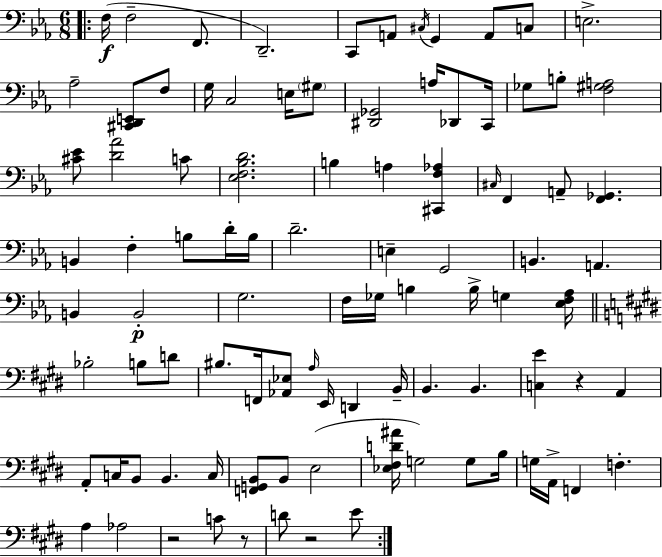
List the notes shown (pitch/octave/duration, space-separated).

F3/s F3/h F2/e. D2/h. C2/e A2/e {C#3/s} G2/q A2/e C3/e E3/h. Ab3/h [C#2,D2,E2]/e F3/e G3/s C3/h E3/s G#3/e [D#2,Gb2]/h A3/s Db2/e C2/s Gb3/e B3/e [F3,G#3,A3]/h [C#4,Eb4]/e [D4,Ab4]/h C4/e [Eb3,F3,Bb3,D4]/h. B3/q A3/q [C#2,F3,Ab3]/q {C#3/s} F2/q A2/e [F2,Gb2]/q. B2/q F3/q B3/e D4/s B3/s D4/h. E3/q G2/h B2/q. A2/q. B2/q B2/h G3/h. F3/s Gb3/s B3/q B3/s G3/q [Eb3,F3,Ab3]/s Bb3/h B3/e D4/e B#3/e. F2/s [Ab2,Eb3]/e {A3/s} E2/s D2/q B2/s B2/q. B2/q. [C3,E4]/q R/q A2/q A2/e C3/s B2/e B2/q. C3/s [F2,G2,B2]/e B2/e E3/h [Eb3,F#3,D4,A#4]/s G3/h G3/e B3/s G3/s A2/s F2/q F3/q. A3/q Ab3/h R/h C4/e R/e D4/e R/h E4/e